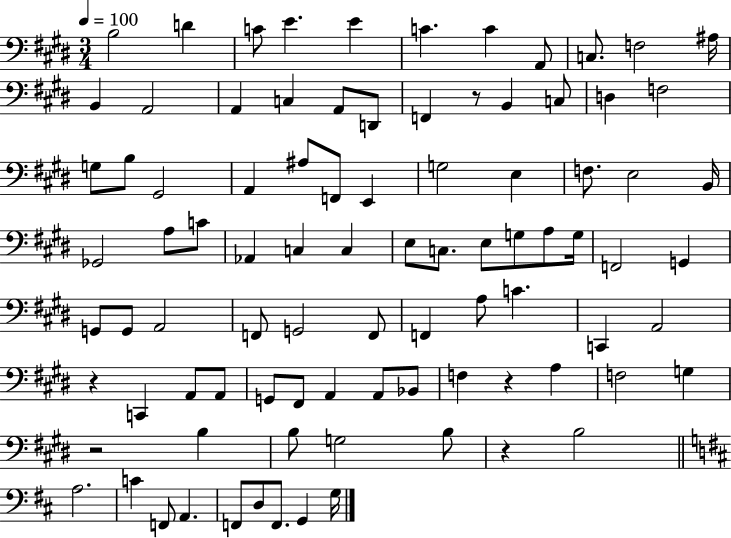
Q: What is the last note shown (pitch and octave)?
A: G3